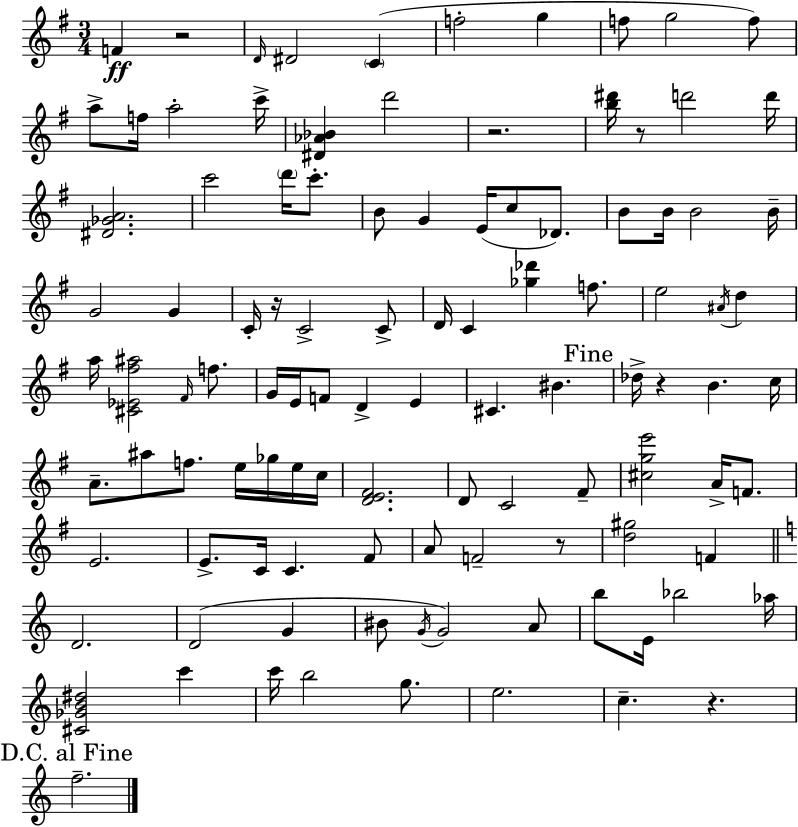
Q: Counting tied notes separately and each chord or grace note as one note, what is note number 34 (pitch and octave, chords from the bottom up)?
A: C4